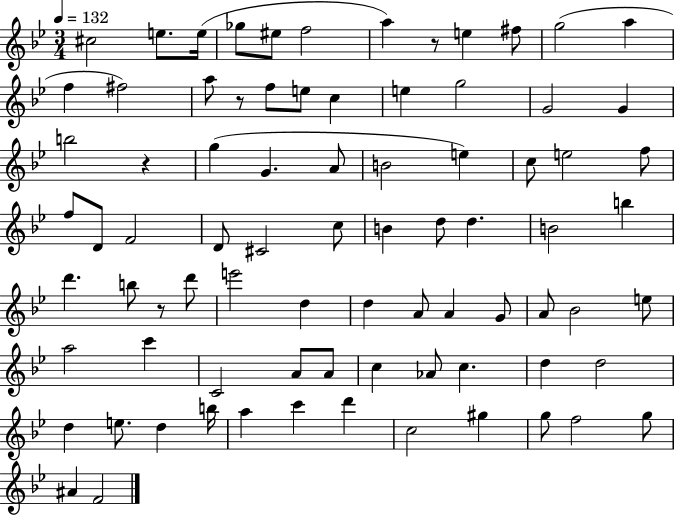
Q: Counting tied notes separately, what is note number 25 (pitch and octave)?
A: A4